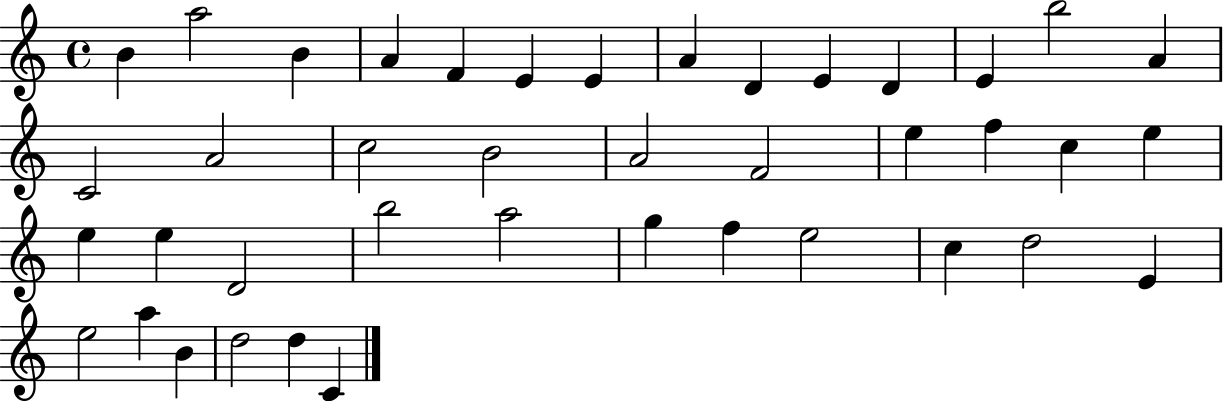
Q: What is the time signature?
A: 4/4